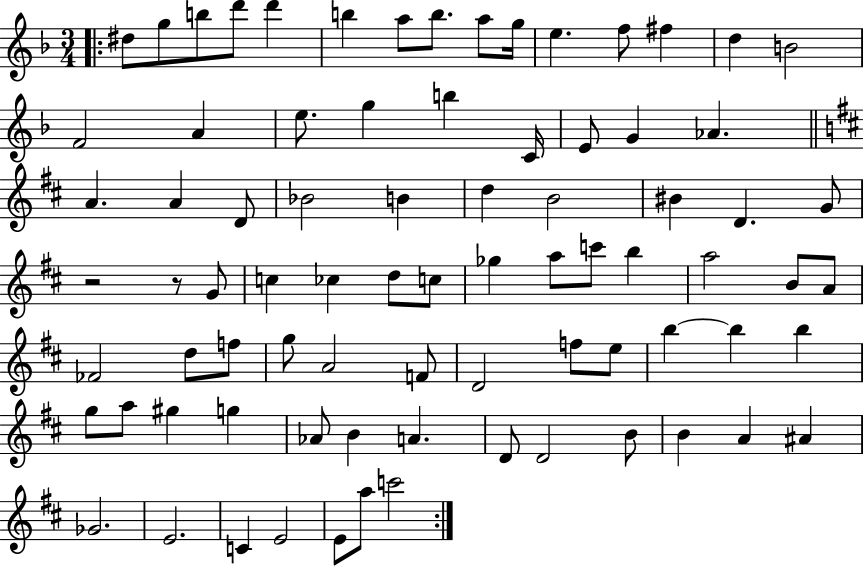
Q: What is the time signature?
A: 3/4